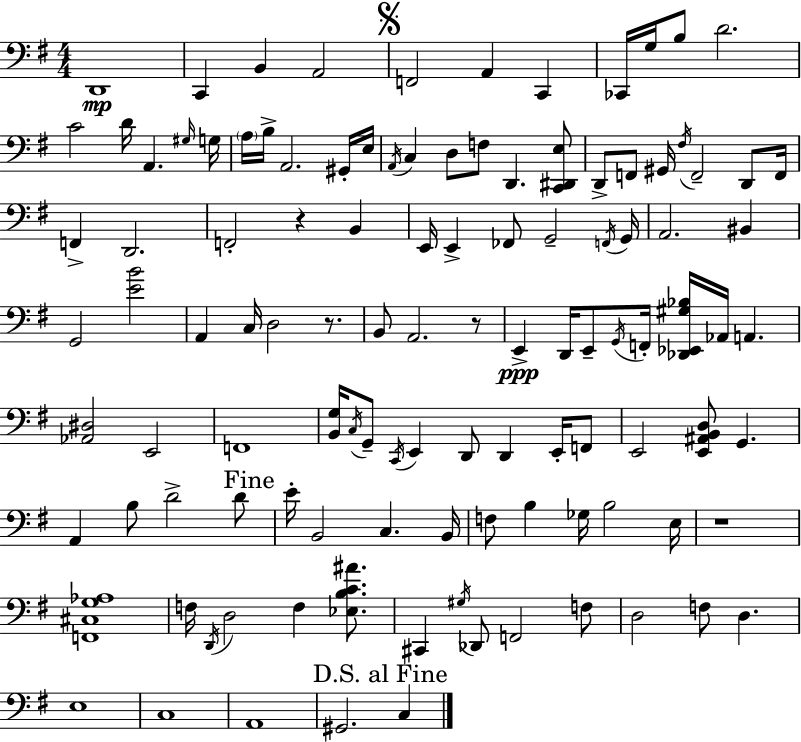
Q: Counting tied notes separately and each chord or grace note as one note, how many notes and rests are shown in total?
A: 112